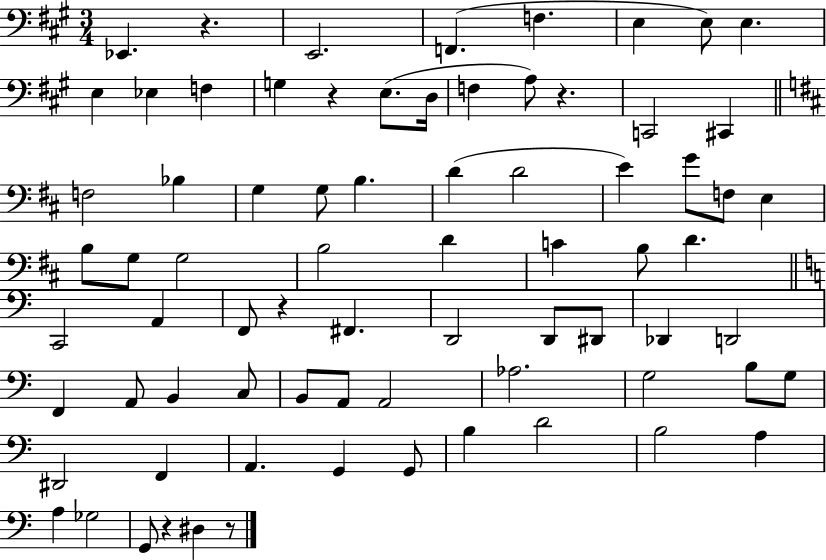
X:1
T:
M:3/4
L:1/8
K:A clef=bass
_E,,3 z3 | E,,6 | (=F,,3 =F,3 | E,2 E,) E,3 |
E,2 _E,2 =F,2 | =G,2 z2 (E,3/2 D,/2 | =F,2 A,) z3 | =C,,4 ^C,,2 ||
K:Bm clef=bass
=F,4 _B,2 | G,2 G, B,3 | (D2 D4 | E2) G =F, E,2 |
B, G, G,4 | B,4 D2 | =C2 B, D3 ||
K:C clef=bass
C,,4 A,,2 | F,, z2 ^F,,3 | D,,4 D,, ^D,, | _D,,2 =D,,4 |
F,,2 A,, B,,2 C, | B,, A,, A,,4 | _A,6 | G,4 B, G, |
^D,,4 F,,2 | A,,3 G,,2 G,, | B,2 D4 | B,4 A,2 |
A,2 _G,4 | G,, z2 ^D,2 z |]